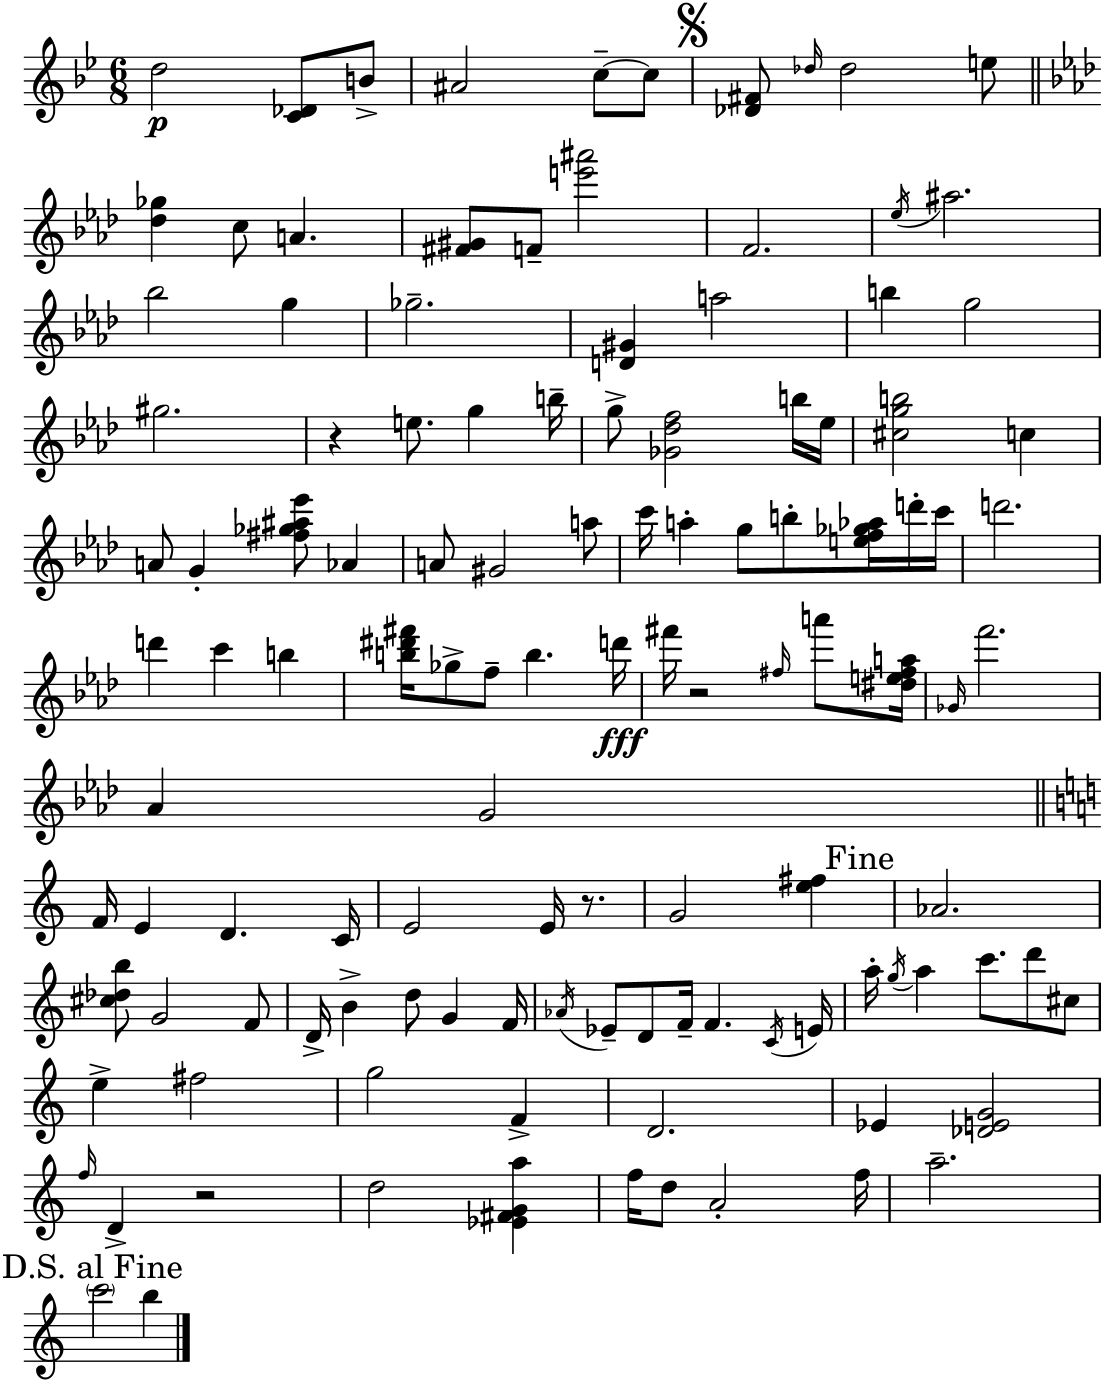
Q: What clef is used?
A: treble